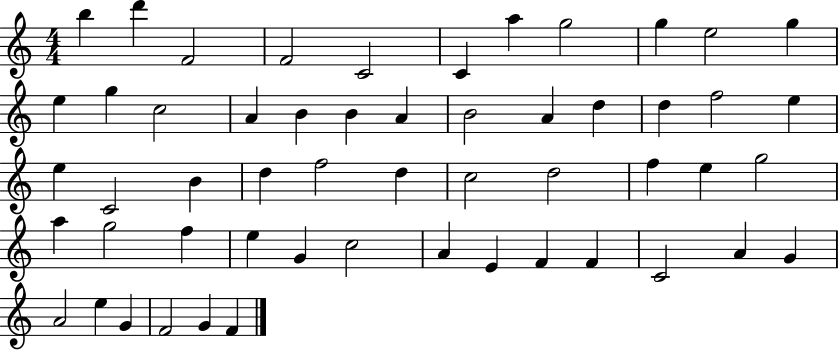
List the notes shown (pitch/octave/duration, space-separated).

B5/q D6/q F4/h F4/h C4/h C4/q A5/q G5/h G5/q E5/h G5/q E5/q G5/q C5/h A4/q B4/q B4/q A4/q B4/h A4/q D5/q D5/q F5/h E5/q E5/q C4/h B4/q D5/q F5/h D5/q C5/h D5/h F5/q E5/q G5/h A5/q G5/h F5/q E5/q G4/q C5/h A4/q E4/q F4/q F4/q C4/h A4/q G4/q A4/h E5/q G4/q F4/h G4/q F4/q